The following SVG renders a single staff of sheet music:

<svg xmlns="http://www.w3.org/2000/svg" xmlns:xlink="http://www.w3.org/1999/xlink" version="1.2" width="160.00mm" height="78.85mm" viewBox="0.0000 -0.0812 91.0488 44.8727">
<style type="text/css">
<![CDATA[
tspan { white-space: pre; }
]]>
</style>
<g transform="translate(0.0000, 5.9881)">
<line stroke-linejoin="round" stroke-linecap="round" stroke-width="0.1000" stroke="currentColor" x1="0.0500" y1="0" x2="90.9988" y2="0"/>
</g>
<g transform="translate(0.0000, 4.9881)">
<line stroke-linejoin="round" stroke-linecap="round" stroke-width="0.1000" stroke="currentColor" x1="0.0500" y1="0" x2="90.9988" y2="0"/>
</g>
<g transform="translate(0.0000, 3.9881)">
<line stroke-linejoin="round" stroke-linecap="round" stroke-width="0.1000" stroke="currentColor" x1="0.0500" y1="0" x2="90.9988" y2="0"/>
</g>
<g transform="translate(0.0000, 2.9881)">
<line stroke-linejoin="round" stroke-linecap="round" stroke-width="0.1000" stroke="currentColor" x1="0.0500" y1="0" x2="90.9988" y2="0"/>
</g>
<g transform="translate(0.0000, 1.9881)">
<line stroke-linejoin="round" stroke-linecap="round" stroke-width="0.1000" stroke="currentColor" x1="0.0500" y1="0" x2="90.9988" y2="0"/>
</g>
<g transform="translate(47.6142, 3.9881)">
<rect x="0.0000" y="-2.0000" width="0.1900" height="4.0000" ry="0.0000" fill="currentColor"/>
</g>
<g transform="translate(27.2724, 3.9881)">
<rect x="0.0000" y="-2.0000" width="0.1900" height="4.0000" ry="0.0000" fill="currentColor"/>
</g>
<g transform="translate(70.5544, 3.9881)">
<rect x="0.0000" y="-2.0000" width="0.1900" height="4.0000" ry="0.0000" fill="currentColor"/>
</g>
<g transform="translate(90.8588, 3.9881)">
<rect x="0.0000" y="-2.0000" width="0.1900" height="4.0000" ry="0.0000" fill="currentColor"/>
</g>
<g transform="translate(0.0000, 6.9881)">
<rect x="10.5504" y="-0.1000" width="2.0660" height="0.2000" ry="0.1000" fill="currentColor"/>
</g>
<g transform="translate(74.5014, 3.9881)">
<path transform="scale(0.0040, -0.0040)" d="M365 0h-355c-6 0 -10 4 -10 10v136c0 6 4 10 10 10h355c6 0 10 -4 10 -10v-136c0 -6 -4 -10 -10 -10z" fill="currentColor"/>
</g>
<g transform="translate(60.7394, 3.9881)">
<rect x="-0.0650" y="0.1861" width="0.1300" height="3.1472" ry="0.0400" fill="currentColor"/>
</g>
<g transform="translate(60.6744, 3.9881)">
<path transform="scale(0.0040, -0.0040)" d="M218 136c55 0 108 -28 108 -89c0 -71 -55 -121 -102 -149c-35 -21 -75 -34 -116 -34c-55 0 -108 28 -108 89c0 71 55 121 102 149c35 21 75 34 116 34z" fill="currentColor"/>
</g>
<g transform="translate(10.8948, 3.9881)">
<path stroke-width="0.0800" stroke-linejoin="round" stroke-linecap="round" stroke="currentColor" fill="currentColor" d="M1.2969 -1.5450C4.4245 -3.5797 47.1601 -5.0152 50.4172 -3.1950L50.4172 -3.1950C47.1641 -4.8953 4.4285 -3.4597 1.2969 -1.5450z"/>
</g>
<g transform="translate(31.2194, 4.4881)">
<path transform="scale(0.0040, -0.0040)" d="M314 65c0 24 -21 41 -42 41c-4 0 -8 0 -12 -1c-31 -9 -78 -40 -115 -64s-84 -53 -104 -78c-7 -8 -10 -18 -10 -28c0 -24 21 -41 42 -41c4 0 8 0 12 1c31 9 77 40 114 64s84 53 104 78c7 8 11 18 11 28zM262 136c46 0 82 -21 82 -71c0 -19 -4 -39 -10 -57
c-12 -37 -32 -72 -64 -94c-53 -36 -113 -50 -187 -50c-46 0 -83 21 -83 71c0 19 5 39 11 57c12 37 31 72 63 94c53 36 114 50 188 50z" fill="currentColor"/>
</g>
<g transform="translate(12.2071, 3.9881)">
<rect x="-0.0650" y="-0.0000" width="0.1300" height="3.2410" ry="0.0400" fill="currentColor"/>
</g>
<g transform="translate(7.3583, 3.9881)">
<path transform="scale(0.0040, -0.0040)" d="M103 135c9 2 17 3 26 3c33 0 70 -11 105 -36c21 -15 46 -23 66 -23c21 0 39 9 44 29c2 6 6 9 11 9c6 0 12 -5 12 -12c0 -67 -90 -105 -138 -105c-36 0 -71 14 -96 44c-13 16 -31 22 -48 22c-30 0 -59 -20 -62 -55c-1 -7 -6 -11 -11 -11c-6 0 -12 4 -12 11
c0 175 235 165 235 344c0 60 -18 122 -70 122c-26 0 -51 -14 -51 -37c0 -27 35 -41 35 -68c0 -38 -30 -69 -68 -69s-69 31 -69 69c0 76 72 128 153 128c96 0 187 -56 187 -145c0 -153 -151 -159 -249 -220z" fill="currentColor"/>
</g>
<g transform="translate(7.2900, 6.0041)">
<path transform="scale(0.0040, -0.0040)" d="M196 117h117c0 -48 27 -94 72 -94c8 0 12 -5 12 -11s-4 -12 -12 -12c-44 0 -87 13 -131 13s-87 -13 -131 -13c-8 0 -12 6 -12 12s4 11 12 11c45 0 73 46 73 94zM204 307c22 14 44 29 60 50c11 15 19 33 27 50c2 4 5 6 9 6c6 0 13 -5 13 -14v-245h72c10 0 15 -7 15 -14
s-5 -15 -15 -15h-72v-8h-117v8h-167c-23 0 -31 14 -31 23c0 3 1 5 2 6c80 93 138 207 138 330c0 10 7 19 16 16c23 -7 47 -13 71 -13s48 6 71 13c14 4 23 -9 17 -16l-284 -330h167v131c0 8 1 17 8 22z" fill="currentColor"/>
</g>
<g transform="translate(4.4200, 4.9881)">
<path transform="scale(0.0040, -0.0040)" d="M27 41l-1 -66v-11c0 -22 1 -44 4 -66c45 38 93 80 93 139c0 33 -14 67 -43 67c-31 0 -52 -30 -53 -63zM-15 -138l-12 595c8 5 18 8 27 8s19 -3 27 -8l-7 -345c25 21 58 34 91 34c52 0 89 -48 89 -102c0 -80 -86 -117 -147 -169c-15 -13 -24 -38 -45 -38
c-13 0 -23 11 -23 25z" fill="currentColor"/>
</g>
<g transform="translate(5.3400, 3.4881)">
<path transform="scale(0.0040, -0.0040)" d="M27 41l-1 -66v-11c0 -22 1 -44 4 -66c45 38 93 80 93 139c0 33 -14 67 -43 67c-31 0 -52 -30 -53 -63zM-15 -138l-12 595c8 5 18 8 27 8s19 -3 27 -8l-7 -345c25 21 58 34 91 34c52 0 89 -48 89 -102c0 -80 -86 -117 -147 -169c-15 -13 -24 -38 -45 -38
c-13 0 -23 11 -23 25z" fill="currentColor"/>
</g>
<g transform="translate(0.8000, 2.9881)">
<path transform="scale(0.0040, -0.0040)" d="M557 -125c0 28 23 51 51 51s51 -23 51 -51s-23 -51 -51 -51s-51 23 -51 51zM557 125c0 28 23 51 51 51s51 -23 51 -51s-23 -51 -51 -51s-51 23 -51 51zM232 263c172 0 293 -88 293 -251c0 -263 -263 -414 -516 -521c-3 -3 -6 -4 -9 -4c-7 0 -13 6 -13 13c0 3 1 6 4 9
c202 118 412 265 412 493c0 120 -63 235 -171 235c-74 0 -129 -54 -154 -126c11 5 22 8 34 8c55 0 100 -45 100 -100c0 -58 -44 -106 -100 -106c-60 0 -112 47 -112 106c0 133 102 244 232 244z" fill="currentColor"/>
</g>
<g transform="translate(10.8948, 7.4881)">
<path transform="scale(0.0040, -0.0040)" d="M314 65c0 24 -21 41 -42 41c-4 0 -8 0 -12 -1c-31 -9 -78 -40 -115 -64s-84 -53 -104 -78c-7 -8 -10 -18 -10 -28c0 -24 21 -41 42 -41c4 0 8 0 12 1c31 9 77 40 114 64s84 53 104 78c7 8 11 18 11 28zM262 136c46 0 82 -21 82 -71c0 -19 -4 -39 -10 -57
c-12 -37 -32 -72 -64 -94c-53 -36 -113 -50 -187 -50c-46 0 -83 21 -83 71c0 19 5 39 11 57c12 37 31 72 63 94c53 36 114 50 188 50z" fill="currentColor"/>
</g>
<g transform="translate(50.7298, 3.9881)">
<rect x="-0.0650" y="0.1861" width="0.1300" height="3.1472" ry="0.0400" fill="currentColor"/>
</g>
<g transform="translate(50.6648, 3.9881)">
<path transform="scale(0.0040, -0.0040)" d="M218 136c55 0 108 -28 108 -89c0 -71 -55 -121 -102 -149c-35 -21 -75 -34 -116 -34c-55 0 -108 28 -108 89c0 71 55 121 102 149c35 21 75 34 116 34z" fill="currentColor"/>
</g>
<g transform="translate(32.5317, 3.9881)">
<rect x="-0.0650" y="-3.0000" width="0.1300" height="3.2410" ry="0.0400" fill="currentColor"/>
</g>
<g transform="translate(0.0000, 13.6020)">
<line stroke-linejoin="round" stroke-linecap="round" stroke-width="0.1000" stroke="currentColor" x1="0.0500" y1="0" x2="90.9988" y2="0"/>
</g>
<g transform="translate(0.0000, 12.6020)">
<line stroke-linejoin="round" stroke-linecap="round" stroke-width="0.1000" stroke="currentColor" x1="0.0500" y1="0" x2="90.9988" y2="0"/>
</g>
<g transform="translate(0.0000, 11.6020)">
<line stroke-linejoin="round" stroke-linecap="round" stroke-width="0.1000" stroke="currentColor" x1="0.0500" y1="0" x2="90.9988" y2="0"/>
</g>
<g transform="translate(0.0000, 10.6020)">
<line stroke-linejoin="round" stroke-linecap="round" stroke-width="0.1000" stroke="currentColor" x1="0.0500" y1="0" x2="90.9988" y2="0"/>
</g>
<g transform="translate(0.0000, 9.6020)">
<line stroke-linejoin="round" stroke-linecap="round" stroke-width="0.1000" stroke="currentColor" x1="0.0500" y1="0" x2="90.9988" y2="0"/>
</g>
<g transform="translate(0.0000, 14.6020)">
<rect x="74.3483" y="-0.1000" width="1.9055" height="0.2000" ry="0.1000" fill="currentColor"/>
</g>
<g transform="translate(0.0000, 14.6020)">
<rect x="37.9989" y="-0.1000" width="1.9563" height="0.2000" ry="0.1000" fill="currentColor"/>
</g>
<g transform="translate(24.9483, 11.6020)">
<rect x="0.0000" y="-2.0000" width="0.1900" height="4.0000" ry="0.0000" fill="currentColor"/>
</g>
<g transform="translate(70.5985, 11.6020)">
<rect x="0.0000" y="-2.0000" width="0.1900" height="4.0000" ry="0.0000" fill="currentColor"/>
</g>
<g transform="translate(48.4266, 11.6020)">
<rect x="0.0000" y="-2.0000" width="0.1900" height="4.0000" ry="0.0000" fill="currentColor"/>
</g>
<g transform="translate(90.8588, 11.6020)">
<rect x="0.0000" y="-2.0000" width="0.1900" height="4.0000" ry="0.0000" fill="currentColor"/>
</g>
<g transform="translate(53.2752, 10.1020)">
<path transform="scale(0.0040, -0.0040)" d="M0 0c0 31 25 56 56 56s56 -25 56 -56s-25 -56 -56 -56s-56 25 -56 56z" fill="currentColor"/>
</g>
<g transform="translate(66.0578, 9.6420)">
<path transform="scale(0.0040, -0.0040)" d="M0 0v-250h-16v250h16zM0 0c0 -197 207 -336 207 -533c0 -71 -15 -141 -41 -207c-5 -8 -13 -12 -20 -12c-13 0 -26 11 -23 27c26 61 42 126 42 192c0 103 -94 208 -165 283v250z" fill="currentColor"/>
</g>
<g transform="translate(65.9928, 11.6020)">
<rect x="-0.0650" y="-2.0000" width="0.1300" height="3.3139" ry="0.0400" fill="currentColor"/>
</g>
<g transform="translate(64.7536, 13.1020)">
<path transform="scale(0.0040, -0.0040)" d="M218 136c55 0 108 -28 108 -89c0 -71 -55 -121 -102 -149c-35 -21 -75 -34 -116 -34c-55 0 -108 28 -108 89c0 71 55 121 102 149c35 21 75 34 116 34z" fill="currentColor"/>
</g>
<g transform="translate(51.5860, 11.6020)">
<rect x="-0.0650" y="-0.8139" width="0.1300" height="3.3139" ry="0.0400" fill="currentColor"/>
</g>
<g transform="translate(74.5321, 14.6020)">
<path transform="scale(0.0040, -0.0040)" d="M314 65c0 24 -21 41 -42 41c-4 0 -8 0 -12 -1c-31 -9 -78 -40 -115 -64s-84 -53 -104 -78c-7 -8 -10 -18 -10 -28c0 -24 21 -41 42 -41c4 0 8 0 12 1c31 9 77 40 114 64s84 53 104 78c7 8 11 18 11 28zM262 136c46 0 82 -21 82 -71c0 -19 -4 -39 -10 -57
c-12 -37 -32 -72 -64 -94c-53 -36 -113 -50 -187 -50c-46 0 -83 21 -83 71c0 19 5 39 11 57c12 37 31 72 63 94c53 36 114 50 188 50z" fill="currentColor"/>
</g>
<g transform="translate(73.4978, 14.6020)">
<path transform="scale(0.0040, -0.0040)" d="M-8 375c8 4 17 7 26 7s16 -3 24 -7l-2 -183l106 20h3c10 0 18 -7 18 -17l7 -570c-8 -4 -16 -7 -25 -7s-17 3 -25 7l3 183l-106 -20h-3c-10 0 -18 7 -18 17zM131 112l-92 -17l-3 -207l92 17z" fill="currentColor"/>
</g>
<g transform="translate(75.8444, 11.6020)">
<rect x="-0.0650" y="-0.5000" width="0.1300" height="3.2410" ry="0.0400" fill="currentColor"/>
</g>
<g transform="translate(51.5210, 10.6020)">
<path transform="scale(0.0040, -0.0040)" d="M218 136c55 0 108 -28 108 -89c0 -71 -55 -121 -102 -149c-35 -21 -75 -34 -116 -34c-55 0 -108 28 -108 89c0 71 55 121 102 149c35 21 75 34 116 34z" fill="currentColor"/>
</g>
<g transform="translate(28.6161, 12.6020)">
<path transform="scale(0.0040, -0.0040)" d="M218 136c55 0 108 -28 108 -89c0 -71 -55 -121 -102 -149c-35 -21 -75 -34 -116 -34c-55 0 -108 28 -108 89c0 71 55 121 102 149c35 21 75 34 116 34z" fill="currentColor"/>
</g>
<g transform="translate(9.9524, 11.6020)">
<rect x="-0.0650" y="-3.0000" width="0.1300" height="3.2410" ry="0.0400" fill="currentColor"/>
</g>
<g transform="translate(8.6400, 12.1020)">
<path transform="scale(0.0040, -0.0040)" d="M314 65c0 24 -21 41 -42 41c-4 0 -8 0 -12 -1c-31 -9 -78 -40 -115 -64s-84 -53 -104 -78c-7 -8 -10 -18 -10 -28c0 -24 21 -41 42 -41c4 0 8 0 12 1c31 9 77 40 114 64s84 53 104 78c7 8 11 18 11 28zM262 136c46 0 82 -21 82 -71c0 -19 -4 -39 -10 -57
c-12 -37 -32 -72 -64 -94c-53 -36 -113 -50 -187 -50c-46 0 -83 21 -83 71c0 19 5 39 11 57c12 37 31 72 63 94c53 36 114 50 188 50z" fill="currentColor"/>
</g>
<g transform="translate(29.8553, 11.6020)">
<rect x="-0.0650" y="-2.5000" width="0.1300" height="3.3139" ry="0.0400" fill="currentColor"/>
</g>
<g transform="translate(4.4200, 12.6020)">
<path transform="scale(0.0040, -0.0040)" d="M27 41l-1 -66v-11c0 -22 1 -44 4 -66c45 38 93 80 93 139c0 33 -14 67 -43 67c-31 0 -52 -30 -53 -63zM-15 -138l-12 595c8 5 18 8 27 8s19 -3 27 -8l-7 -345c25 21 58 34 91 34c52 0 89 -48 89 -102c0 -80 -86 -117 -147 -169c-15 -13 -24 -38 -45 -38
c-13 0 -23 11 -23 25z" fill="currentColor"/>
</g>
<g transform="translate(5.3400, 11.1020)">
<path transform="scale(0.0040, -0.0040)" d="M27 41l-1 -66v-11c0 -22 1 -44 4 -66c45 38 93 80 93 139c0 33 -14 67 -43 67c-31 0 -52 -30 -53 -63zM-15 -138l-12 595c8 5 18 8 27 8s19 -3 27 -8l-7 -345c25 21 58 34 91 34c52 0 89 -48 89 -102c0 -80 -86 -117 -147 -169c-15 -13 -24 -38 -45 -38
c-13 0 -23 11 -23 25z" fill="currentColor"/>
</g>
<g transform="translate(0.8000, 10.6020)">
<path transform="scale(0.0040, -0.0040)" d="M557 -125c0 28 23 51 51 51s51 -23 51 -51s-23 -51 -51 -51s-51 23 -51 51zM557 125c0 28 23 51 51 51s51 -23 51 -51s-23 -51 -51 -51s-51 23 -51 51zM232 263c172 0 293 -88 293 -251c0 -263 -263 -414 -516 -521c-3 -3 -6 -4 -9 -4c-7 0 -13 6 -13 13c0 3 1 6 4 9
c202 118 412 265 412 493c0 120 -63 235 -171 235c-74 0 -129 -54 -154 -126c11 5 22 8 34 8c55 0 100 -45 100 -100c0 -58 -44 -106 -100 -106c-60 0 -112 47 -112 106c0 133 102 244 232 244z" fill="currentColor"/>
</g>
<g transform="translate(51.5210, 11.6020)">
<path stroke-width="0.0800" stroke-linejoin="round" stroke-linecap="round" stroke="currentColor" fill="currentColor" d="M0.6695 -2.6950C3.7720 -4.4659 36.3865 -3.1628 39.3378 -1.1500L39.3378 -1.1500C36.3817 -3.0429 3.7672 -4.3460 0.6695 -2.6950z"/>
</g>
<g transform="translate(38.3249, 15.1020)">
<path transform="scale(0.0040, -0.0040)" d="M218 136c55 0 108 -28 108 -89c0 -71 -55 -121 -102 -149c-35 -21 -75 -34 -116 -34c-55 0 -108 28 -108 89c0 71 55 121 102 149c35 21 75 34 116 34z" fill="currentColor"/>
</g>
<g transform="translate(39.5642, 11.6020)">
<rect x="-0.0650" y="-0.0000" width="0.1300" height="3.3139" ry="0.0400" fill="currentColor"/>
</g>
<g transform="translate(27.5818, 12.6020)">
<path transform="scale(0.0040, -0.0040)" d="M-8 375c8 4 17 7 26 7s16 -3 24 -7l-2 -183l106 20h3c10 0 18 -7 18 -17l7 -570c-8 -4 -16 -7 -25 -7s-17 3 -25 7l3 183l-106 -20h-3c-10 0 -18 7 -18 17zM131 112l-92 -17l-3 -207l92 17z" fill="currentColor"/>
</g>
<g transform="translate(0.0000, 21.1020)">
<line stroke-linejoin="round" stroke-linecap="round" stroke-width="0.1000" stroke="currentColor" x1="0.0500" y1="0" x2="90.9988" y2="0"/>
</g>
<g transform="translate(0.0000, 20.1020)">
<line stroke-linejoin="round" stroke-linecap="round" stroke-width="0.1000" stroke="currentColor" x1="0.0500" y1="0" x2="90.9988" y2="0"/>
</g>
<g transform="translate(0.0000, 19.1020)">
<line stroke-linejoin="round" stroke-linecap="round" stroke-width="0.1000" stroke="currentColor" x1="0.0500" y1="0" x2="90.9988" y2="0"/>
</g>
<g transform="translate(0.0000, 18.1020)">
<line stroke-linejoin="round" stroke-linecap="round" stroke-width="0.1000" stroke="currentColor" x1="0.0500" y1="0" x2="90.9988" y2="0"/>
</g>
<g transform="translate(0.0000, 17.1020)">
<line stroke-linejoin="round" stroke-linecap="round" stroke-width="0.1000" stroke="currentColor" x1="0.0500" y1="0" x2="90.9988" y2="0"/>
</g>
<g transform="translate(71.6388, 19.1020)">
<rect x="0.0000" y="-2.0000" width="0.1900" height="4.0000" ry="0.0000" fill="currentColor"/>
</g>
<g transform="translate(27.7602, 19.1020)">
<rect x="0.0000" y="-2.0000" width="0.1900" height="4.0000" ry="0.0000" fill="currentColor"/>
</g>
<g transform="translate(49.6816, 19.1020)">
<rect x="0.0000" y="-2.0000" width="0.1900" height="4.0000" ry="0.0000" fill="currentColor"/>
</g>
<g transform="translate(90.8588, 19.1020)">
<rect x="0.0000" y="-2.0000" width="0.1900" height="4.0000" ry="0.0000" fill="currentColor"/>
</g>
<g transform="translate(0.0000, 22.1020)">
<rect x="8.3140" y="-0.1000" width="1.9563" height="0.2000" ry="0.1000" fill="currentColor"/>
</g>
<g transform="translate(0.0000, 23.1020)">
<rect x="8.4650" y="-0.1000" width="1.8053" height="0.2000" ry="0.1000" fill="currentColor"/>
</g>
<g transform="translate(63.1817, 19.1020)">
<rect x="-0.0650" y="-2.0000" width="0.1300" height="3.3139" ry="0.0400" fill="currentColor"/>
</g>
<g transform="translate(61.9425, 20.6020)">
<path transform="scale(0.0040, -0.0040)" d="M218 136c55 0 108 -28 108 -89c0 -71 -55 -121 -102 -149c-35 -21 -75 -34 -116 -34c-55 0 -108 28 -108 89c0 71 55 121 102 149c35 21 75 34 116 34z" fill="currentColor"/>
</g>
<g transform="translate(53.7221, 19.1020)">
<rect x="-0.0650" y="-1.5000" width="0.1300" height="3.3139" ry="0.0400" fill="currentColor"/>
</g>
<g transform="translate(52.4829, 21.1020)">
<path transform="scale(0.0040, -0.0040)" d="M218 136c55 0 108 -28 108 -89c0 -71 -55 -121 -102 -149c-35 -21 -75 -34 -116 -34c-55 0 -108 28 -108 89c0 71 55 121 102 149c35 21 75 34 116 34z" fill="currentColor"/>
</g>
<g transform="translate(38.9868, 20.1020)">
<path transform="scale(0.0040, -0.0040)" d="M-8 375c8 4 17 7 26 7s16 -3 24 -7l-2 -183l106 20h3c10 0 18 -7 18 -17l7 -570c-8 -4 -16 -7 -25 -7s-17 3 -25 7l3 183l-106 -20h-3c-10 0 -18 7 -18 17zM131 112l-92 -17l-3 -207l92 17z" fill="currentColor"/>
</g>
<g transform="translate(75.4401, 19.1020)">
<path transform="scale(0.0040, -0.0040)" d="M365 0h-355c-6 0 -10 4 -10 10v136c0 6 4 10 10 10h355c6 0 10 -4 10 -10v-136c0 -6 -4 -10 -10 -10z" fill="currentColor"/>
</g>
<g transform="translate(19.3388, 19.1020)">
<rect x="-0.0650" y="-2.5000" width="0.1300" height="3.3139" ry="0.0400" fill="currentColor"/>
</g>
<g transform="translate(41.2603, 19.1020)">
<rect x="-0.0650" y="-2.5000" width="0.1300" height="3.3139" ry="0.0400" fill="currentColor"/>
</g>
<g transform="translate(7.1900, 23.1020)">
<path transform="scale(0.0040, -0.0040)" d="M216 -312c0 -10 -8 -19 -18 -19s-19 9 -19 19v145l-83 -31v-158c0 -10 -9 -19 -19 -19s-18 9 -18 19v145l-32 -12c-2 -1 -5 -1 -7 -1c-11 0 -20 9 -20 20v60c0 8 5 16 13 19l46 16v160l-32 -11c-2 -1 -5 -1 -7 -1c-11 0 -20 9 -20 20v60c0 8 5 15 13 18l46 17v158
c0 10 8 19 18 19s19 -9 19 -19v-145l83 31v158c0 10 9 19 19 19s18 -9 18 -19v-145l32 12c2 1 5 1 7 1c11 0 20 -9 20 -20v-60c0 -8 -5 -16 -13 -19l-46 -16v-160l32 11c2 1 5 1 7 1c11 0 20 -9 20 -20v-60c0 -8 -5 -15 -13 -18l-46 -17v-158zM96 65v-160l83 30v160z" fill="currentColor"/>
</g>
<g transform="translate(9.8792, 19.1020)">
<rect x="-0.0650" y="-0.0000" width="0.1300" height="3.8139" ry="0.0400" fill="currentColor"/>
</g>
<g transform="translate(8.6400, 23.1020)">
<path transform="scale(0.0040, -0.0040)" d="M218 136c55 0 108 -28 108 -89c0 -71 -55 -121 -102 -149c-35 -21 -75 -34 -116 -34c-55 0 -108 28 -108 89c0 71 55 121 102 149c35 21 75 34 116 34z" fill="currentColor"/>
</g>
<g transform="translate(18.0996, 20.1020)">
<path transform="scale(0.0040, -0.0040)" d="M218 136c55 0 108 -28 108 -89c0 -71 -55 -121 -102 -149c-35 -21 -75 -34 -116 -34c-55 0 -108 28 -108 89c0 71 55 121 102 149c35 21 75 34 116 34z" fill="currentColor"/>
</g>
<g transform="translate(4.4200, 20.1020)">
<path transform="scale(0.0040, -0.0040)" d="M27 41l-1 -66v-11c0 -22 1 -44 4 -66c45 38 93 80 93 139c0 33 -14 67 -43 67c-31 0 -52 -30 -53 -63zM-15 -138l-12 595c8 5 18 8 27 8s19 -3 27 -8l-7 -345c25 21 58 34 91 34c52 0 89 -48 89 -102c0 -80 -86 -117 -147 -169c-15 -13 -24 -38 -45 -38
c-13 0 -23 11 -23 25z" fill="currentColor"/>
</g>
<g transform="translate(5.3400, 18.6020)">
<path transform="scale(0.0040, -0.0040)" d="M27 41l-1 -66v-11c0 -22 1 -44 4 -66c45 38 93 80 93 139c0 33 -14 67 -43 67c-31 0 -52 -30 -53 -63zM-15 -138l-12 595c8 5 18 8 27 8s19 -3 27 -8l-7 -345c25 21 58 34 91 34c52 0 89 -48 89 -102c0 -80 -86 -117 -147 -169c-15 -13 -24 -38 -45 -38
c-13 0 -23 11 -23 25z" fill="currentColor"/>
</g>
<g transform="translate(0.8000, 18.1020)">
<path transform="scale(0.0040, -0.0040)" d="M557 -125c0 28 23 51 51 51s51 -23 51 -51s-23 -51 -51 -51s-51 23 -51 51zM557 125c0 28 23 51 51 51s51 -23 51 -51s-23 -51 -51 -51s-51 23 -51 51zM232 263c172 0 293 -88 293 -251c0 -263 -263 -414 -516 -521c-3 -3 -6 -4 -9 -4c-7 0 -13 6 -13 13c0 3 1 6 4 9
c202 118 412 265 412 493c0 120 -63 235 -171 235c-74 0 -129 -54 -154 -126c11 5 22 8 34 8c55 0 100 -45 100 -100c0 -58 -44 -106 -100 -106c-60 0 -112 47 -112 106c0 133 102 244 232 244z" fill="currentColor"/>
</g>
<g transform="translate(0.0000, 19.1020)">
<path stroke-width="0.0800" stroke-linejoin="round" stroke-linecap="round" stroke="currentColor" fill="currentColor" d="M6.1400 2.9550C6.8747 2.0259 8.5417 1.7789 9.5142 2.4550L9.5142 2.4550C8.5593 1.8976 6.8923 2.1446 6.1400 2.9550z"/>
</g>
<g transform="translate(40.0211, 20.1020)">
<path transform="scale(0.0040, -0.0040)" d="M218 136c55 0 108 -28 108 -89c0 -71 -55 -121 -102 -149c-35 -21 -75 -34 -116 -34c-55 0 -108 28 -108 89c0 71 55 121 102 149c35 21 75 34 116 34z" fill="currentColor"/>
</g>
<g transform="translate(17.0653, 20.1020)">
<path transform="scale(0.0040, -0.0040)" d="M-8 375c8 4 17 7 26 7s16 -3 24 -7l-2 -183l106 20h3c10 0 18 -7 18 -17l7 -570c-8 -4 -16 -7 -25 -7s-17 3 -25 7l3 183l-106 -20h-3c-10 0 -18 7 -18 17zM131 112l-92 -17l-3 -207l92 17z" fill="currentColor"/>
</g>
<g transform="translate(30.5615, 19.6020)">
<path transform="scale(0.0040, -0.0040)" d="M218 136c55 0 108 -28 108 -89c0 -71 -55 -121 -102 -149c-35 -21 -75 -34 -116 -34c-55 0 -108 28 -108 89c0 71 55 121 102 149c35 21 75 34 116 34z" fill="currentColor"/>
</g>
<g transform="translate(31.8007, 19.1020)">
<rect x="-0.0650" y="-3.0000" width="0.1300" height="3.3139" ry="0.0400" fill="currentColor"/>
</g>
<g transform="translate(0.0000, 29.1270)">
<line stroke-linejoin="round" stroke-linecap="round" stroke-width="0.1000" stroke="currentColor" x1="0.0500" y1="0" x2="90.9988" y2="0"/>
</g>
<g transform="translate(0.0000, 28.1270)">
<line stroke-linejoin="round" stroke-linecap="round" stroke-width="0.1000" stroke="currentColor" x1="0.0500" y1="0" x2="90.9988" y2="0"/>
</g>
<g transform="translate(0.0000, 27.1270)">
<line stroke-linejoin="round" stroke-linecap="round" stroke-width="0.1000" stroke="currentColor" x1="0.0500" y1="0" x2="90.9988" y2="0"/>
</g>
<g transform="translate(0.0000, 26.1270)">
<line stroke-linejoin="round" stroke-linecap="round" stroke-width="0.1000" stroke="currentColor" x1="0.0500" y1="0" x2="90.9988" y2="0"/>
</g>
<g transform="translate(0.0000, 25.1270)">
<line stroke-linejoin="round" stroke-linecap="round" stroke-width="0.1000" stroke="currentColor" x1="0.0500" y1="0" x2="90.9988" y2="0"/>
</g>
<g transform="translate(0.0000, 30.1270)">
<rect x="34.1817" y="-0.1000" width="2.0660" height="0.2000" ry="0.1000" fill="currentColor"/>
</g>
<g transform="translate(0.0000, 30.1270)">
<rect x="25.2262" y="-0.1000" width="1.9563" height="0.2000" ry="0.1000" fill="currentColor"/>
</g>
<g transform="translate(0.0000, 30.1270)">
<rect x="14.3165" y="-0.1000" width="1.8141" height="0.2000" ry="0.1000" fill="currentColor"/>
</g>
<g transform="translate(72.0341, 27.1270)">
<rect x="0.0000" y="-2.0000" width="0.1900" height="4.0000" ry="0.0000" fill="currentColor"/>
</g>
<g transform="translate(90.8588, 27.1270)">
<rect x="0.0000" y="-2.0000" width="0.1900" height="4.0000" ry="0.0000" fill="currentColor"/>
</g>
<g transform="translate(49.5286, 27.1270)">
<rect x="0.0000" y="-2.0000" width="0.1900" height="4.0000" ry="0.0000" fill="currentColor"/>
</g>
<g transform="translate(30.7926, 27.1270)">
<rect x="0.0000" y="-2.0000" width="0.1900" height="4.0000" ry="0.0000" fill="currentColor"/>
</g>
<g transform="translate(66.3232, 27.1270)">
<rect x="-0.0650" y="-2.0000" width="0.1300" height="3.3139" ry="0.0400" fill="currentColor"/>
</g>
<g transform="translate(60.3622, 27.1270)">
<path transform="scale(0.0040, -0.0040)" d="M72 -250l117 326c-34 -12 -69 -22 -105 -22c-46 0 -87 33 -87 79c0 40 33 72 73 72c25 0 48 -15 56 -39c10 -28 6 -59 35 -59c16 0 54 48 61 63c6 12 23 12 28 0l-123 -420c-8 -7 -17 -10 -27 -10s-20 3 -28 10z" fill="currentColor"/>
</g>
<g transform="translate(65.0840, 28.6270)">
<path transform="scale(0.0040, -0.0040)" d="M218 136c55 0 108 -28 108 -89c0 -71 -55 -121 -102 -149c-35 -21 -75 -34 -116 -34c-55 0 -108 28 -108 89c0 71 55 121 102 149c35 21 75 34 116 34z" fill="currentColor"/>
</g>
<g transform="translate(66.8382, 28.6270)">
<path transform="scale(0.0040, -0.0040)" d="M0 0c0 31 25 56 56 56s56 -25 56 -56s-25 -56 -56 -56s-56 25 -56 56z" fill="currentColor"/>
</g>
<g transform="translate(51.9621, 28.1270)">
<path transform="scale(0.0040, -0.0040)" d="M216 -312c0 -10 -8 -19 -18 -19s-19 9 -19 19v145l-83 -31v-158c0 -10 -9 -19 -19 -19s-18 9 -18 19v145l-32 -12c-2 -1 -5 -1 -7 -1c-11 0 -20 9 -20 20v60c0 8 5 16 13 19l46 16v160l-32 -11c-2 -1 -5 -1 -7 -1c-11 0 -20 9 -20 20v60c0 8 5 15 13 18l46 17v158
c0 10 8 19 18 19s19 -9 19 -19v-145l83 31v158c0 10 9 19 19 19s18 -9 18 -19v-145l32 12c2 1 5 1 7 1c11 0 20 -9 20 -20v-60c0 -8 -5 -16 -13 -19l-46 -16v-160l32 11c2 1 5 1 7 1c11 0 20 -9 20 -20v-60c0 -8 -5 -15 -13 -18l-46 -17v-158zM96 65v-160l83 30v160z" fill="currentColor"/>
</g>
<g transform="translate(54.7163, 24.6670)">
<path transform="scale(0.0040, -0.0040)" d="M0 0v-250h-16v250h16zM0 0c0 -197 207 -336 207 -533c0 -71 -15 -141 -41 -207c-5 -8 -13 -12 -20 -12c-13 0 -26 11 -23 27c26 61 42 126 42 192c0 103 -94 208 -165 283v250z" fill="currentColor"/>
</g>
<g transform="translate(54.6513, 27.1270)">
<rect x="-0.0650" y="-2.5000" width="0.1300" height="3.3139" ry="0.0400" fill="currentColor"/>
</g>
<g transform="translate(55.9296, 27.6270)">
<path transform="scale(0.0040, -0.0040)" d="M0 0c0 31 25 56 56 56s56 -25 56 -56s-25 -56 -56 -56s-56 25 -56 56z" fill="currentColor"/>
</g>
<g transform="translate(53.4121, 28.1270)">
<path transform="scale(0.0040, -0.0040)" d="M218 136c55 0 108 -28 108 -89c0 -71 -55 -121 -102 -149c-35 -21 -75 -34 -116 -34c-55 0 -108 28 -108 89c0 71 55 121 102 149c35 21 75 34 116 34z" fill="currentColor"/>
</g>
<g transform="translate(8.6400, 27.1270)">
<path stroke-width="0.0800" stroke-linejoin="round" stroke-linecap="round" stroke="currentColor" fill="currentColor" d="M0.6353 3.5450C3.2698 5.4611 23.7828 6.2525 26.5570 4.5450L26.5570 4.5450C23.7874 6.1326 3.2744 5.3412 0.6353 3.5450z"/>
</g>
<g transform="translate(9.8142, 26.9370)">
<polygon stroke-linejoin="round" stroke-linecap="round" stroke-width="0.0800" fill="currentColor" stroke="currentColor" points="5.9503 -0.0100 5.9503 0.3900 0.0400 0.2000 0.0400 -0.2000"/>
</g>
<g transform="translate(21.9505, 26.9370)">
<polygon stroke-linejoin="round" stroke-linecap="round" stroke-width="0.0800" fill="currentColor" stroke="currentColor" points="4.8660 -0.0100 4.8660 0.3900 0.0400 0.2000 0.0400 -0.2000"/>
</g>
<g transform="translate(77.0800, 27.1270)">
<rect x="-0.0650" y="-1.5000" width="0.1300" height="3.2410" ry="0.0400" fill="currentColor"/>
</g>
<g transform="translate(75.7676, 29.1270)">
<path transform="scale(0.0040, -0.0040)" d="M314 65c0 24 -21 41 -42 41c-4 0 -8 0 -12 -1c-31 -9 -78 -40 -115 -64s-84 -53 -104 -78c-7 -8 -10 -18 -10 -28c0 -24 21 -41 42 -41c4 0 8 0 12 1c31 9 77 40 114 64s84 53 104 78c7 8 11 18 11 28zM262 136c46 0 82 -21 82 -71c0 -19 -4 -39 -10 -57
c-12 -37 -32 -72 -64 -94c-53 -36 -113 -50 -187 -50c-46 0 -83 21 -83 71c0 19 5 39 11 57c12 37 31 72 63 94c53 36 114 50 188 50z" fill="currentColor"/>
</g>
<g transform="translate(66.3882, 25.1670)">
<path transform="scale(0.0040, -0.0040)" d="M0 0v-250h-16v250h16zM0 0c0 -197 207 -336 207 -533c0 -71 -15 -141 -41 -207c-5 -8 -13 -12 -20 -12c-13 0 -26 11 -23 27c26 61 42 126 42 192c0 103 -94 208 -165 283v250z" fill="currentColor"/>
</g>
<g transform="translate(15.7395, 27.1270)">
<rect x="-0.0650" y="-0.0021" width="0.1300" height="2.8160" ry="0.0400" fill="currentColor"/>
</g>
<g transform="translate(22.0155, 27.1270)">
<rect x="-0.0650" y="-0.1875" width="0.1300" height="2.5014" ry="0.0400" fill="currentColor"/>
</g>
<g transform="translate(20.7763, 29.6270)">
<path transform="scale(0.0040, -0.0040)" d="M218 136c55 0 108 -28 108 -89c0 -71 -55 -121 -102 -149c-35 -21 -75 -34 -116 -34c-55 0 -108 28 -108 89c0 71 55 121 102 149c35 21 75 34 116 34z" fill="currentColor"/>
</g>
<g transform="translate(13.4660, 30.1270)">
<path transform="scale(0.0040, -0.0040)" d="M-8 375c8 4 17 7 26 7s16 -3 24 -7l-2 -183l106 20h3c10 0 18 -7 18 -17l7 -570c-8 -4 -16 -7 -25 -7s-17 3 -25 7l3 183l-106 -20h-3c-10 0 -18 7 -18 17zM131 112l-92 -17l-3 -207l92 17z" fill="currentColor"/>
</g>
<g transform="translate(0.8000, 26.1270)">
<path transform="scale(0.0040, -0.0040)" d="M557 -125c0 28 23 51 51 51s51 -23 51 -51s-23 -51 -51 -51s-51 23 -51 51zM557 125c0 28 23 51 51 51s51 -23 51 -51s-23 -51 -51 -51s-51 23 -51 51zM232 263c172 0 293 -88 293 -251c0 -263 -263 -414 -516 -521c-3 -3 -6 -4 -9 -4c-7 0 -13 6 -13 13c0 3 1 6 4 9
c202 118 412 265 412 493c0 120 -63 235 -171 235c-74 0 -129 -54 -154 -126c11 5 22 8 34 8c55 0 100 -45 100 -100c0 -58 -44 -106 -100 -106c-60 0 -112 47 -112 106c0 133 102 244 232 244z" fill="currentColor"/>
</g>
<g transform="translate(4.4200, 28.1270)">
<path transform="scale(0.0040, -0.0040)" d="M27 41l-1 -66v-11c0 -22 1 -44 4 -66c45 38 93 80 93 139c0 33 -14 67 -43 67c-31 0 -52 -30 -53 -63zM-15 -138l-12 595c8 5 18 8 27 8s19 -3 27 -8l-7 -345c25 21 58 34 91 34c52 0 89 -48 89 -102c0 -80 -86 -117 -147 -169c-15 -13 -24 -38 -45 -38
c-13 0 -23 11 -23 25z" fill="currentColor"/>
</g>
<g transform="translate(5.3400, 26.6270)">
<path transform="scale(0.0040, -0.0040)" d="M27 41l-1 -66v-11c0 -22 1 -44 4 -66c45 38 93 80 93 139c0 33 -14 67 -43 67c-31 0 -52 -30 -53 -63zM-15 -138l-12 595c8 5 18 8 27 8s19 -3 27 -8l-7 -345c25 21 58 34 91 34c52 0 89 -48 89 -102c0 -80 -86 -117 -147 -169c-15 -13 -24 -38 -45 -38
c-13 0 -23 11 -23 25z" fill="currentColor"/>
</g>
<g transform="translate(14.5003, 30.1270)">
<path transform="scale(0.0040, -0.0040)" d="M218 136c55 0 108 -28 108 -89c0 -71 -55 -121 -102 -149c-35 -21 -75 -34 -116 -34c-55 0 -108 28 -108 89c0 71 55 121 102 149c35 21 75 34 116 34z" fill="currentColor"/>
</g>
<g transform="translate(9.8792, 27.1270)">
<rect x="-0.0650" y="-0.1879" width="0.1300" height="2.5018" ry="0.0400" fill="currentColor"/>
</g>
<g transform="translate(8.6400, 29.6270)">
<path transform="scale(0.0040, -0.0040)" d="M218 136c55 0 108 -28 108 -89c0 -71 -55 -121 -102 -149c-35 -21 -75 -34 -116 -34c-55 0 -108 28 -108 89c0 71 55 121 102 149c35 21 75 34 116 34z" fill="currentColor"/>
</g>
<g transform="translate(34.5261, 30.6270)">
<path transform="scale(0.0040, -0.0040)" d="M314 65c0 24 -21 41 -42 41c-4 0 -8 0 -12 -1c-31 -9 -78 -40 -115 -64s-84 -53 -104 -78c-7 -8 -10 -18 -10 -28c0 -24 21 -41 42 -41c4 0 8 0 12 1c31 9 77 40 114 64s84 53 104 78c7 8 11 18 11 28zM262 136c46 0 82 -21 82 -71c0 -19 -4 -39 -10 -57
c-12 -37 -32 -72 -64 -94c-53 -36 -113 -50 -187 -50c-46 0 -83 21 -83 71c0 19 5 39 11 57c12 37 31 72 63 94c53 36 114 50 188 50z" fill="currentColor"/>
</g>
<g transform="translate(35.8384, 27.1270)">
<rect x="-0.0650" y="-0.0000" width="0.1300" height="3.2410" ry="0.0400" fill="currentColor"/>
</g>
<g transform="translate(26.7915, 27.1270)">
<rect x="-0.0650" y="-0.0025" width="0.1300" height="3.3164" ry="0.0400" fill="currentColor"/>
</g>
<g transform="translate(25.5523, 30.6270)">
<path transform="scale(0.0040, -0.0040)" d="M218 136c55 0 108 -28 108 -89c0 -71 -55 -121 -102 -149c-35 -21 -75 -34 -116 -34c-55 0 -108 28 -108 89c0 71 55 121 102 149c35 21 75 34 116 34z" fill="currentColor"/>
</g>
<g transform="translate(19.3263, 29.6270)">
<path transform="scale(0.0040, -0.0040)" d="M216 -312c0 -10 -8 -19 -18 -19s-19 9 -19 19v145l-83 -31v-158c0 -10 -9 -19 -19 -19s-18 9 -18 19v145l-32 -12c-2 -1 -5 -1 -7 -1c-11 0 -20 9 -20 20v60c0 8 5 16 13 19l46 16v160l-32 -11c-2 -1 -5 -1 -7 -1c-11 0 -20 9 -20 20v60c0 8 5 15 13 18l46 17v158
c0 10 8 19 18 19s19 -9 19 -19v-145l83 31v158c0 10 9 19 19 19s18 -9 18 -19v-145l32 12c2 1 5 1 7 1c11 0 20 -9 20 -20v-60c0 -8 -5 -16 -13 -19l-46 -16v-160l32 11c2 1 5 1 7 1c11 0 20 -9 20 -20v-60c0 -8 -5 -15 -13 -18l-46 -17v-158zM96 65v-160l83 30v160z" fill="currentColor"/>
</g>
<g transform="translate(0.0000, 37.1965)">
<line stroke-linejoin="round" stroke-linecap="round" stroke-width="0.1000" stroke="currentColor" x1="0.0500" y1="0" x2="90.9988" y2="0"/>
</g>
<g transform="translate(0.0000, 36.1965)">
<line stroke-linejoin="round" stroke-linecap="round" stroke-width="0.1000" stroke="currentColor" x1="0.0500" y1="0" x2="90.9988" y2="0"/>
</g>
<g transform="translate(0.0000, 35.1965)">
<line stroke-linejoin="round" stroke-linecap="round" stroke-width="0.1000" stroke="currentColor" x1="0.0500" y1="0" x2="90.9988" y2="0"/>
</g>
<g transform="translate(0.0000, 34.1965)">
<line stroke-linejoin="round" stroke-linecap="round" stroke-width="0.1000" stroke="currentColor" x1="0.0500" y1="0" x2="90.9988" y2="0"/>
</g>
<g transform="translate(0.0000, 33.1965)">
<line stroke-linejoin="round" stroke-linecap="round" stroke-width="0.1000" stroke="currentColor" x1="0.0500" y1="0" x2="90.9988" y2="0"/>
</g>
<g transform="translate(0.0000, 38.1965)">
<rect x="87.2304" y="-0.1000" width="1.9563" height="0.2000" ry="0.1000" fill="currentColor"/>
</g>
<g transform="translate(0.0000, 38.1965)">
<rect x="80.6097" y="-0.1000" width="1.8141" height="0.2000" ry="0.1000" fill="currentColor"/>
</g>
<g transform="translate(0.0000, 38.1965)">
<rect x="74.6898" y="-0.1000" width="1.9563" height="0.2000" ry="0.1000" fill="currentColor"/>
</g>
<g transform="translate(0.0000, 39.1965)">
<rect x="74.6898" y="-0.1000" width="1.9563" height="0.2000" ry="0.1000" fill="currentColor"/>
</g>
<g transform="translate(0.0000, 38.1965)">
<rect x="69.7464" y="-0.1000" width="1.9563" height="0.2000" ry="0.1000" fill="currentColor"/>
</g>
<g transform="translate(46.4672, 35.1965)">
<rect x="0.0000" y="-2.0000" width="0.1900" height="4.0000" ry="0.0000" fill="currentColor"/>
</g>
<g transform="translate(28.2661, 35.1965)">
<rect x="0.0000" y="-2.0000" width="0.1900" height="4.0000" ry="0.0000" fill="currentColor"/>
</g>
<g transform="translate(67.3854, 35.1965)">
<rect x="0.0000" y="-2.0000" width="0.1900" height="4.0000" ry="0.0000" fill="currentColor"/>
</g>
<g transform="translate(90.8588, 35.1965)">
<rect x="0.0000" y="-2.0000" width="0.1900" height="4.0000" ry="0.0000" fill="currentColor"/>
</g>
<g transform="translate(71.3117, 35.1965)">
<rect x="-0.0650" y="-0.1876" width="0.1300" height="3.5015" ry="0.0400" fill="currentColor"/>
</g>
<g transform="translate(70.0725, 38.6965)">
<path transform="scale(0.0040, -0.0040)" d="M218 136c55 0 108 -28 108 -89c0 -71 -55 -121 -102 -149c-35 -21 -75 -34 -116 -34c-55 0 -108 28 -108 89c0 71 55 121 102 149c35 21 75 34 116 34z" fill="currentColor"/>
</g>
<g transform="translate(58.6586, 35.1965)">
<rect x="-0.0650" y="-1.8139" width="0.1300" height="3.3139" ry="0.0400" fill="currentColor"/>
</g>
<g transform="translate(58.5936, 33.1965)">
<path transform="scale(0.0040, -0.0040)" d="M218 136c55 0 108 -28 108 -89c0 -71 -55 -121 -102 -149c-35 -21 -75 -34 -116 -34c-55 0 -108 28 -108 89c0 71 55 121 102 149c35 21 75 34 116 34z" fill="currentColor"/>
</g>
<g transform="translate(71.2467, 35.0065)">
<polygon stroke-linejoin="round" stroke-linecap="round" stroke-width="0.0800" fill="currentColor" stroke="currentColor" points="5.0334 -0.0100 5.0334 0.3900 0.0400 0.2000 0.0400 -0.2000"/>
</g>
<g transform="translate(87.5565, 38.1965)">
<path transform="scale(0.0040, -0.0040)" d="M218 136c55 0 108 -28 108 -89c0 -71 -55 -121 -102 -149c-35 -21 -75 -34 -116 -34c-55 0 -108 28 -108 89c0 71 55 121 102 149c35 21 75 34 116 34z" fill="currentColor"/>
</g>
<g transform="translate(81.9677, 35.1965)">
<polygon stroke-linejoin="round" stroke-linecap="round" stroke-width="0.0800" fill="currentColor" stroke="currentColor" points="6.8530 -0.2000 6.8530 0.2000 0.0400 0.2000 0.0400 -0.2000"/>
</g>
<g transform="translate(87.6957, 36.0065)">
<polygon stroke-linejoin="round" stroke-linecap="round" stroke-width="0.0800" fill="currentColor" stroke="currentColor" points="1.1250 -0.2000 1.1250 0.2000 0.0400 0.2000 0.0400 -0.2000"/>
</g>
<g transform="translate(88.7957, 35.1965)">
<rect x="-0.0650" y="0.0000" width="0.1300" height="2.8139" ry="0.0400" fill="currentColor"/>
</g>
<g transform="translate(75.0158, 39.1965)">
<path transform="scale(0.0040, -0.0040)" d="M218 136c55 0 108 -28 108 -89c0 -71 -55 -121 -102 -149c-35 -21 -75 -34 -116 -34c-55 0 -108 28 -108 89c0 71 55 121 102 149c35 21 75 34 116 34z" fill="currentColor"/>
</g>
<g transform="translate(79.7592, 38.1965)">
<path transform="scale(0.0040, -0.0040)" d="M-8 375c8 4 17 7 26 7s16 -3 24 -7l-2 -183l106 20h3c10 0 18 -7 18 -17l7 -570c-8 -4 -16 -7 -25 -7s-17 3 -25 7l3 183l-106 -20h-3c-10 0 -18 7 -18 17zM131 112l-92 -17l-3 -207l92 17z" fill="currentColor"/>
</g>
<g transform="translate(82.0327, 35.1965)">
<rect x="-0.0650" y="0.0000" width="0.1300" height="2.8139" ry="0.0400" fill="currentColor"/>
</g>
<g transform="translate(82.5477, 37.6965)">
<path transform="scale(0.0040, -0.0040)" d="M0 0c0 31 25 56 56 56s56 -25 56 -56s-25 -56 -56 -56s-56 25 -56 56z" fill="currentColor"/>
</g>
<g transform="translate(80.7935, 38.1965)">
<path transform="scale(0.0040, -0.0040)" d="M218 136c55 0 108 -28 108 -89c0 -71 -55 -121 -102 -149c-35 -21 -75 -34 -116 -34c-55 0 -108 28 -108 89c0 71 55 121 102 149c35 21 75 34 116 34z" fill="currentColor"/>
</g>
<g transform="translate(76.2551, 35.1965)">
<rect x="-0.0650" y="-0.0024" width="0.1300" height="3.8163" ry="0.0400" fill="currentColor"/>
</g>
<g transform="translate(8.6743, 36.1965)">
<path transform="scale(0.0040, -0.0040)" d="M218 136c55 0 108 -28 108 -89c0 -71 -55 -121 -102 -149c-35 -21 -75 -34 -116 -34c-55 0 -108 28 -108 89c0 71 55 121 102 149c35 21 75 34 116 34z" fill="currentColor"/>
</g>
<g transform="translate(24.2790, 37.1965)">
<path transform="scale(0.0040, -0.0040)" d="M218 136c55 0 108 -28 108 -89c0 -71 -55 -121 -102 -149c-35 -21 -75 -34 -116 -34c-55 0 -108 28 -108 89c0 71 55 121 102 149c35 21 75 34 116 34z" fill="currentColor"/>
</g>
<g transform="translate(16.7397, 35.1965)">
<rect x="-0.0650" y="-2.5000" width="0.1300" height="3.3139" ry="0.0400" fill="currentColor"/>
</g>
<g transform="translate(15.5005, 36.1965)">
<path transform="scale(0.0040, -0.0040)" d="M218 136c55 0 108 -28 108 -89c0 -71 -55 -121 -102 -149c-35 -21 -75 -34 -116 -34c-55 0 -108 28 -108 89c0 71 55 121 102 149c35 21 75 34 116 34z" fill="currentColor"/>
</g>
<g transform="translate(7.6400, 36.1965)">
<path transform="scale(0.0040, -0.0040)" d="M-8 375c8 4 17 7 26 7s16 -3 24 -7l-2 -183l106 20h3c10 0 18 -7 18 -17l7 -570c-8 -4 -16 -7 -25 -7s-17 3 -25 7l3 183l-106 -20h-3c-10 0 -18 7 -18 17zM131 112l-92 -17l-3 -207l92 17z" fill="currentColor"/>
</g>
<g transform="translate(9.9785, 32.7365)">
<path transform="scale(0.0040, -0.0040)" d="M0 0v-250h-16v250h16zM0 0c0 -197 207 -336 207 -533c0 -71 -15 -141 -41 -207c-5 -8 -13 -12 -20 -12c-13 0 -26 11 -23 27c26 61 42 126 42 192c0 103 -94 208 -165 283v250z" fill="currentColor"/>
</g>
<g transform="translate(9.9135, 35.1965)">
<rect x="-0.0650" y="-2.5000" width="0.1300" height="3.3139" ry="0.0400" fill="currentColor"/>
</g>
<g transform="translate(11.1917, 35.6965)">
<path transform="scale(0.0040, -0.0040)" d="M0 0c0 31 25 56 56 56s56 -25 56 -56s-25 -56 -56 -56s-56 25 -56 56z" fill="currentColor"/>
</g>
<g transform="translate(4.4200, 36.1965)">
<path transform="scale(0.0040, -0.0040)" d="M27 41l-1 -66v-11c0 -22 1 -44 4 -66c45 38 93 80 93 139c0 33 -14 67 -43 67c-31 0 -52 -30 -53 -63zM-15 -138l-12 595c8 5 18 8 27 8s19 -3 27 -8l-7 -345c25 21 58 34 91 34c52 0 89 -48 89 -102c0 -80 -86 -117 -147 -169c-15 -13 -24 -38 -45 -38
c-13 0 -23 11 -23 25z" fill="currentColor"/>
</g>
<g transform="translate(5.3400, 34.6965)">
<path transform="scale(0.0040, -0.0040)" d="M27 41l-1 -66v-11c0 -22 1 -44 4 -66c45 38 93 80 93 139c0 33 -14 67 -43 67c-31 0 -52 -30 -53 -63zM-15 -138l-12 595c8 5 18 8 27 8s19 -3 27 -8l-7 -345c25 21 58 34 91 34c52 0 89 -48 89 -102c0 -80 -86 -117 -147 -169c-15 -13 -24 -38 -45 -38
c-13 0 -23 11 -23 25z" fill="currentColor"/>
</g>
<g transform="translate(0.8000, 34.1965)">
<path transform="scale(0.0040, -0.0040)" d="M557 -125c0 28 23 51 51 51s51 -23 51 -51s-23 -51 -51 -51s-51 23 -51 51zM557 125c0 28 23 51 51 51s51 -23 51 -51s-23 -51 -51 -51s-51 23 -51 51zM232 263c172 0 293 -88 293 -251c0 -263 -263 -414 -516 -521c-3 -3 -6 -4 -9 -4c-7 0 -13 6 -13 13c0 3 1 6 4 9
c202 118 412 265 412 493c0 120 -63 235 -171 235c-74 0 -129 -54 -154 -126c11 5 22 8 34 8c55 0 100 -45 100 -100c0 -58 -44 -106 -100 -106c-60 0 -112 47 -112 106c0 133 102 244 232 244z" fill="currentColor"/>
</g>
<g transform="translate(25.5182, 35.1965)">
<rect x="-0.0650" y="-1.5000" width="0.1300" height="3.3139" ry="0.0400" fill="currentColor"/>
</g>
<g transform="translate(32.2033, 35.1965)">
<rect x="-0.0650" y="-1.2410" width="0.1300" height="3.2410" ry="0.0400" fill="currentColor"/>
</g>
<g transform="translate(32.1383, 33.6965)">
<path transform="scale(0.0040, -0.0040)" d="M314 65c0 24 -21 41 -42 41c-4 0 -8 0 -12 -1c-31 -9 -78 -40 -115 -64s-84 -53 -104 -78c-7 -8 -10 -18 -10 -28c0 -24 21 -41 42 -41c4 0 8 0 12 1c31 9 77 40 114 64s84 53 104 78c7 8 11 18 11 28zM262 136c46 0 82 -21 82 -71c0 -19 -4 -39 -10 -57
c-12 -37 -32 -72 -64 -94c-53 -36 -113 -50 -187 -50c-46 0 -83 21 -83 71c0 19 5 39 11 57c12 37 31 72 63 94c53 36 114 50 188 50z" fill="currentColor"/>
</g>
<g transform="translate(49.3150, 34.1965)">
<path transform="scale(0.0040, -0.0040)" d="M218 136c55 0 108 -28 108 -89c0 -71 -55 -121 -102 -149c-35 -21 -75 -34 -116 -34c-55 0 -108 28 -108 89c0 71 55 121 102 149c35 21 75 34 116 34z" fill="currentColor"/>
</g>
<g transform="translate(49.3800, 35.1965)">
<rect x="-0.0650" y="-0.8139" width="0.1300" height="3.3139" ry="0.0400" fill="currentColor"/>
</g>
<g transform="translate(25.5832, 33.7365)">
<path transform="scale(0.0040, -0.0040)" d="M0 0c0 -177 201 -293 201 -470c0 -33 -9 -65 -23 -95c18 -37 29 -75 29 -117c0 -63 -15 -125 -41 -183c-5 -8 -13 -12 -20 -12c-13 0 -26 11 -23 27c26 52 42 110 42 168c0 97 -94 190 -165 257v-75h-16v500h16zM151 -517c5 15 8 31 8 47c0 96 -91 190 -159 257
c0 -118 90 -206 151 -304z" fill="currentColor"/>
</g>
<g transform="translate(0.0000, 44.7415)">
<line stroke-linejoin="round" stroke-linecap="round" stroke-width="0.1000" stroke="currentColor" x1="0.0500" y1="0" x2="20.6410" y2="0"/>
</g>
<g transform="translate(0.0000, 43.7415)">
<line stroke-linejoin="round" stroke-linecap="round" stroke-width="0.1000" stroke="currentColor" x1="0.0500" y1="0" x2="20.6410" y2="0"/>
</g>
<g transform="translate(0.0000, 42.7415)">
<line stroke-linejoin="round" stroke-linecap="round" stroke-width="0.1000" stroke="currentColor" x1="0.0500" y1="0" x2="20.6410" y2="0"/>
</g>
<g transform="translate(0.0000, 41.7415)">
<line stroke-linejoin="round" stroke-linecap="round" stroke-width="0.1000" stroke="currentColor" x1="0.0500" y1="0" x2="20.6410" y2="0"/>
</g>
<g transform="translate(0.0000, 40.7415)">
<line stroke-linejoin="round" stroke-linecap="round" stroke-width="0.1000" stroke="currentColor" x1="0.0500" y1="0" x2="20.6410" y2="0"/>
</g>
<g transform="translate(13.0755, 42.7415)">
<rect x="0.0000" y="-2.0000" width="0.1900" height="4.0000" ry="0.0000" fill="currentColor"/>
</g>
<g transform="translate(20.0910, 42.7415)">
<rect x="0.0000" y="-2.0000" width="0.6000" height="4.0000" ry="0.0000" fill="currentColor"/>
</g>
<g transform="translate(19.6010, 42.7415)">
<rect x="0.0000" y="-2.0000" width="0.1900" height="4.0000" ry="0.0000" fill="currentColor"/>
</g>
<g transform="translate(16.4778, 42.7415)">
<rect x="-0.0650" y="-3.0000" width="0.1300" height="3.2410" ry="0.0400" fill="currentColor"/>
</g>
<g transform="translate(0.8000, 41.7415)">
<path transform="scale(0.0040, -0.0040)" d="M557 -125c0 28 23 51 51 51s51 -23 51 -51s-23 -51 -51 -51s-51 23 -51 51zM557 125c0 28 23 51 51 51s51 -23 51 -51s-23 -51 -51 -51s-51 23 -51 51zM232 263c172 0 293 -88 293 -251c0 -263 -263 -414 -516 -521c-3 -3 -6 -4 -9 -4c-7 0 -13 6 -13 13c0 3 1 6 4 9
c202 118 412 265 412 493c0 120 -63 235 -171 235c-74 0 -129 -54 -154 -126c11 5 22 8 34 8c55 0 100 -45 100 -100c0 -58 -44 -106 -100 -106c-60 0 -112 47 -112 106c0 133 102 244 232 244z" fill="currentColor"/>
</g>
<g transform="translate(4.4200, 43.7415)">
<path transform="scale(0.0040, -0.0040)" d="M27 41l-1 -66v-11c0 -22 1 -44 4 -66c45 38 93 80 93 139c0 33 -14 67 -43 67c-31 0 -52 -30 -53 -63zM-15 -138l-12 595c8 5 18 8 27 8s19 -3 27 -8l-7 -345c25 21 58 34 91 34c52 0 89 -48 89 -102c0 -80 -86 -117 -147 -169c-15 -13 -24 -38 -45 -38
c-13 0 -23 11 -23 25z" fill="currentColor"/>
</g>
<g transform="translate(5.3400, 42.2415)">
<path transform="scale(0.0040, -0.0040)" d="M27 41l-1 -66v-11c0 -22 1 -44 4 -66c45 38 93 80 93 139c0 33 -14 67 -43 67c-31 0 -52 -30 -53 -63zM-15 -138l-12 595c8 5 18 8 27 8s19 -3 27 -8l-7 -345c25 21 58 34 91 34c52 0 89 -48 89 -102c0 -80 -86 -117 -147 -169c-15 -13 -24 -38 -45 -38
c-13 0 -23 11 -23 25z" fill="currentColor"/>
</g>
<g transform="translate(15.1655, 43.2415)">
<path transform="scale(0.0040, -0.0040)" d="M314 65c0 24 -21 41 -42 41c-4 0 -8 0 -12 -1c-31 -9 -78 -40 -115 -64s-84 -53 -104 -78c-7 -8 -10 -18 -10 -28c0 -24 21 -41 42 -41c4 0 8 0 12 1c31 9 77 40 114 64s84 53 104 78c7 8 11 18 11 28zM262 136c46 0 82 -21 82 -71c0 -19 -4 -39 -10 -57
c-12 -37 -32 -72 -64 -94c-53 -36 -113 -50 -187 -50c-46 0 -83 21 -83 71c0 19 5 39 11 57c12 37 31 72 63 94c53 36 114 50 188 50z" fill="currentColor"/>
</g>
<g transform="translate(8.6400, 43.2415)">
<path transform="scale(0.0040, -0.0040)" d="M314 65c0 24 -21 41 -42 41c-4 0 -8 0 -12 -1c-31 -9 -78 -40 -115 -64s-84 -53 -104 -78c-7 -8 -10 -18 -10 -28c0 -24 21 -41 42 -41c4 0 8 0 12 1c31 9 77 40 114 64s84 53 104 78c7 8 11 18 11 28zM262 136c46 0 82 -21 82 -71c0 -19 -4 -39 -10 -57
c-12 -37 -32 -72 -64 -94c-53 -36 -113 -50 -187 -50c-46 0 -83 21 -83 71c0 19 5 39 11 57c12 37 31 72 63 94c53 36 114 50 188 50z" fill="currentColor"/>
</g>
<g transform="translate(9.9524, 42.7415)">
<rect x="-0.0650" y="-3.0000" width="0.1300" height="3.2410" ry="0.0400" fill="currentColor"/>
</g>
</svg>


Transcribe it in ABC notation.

X:1
T:
M:2/4
L:1/8
K:Bb clef=bass
(D,,4 | C,4 | D,2 D,2) | z4 |
C,4 | =B,,2 D,,2 | (F,3 A,, | =E,,4 |
^C,,2) =B,,2 | C,2 =B,,2 | G,,2 A,,2 | z4 |
(F,, =E,, ^F,, D,, | D,,4) | ^B,,3/2 z A,,3/2 | G,,4 |
=B,,3/2 =B,,2 G,,/2 | G,4 | F,2 A,2 | D,, C,, =E,,3/2 =E,,/2 |
C,4 | C,4 |]